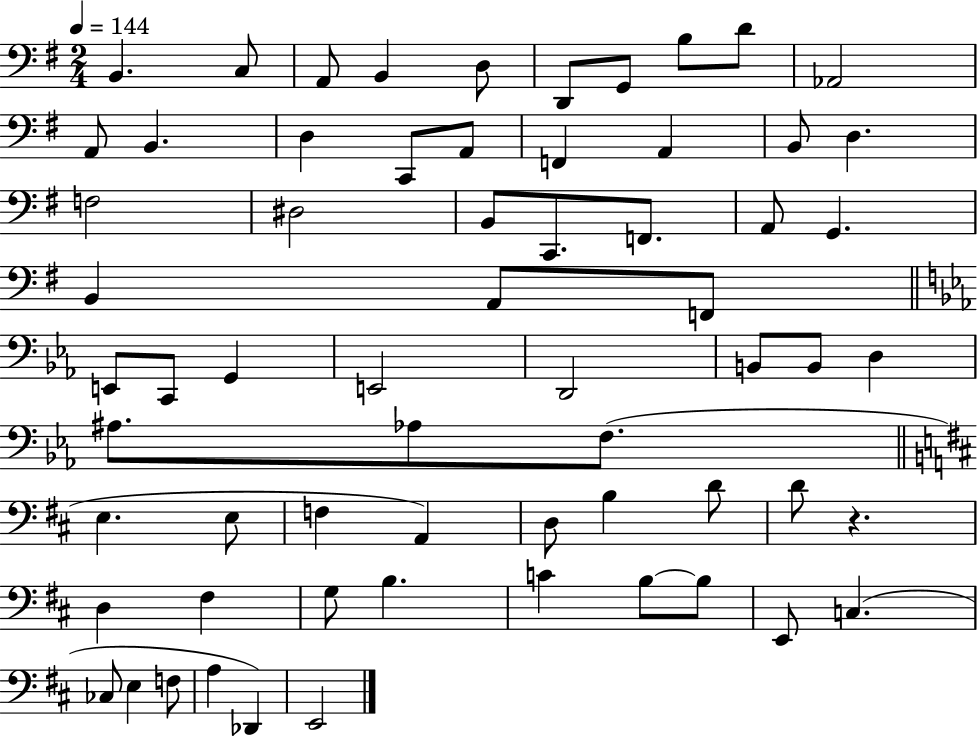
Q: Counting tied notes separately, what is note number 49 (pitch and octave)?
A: D3